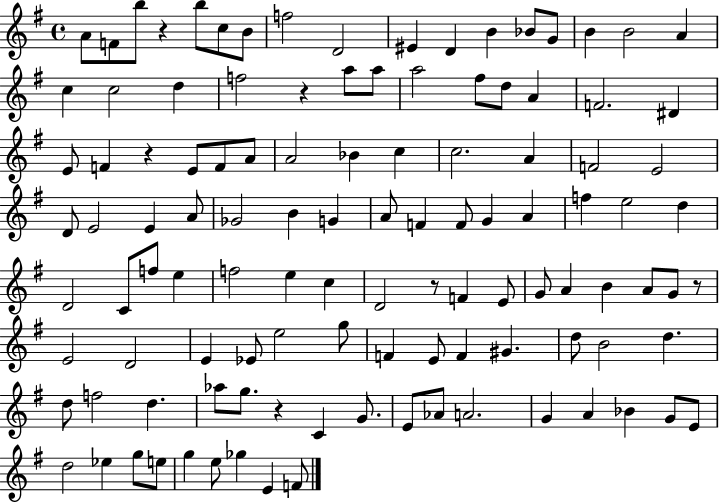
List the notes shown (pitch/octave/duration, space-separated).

A4/e F4/e B5/e R/q B5/e C5/e B4/e F5/h D4/h E#4/q D4/q B4/q Bb4/e G4/e B4/q B4/h A4/q C5/q C5/h D5/q F5/h R/q A5/e A5/e A5/h F#5/e D5/e A4/q F4/h. D#4/q E4/e F4/q R/q E4/e F4/e A4/e A4/h Bb4/q C5/q C5/h. A4/q F4/h E4/h D4/e E4/h E4/q A4/e Gb4/h B4/q G4/q A4/e F4/q F4/e G4/q A4/q F5/q E5/h D5/q D4/h C4/e F5/e E5/q F5/h E5/q C5/q D4/h R/e F4/q E4/e G4/e A4/q B4/q A4/e G4/e R/e E4/h D4/h E4/q Eb4/e E5/h G5/e F4/q E4/e F4/q G#4/q. D5/e B4/h D5/q. D5/e F5/h D5/q. Ab5/e G5/e. R/q C4/q G4/e. E4/e Ab4/e A4/h. G4/q A4/q Bb4/q G4/e E4/e D5/h Eb5/q G5/e E5/e G5/q E5/e Gb5/q E4/q F4/e